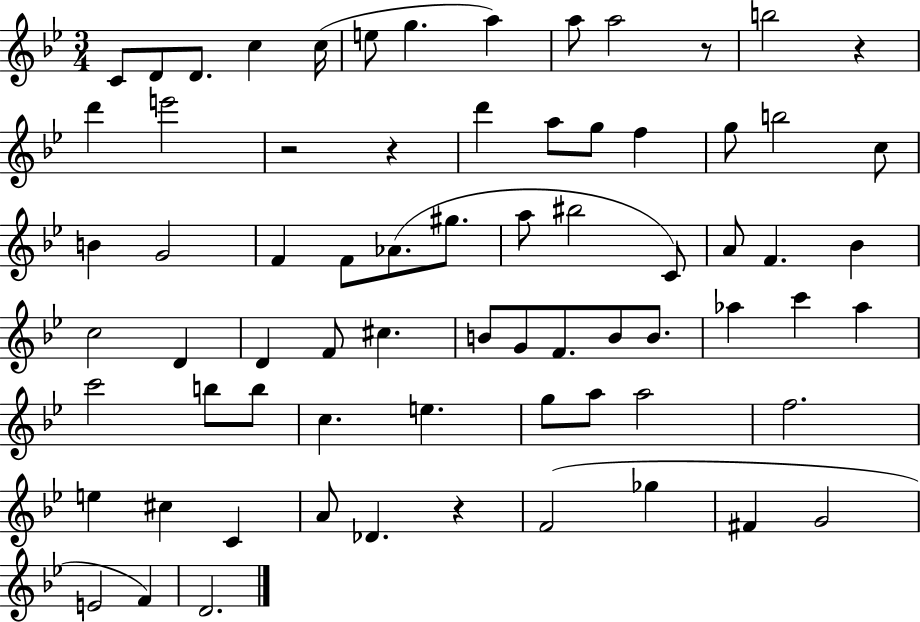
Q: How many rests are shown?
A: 5